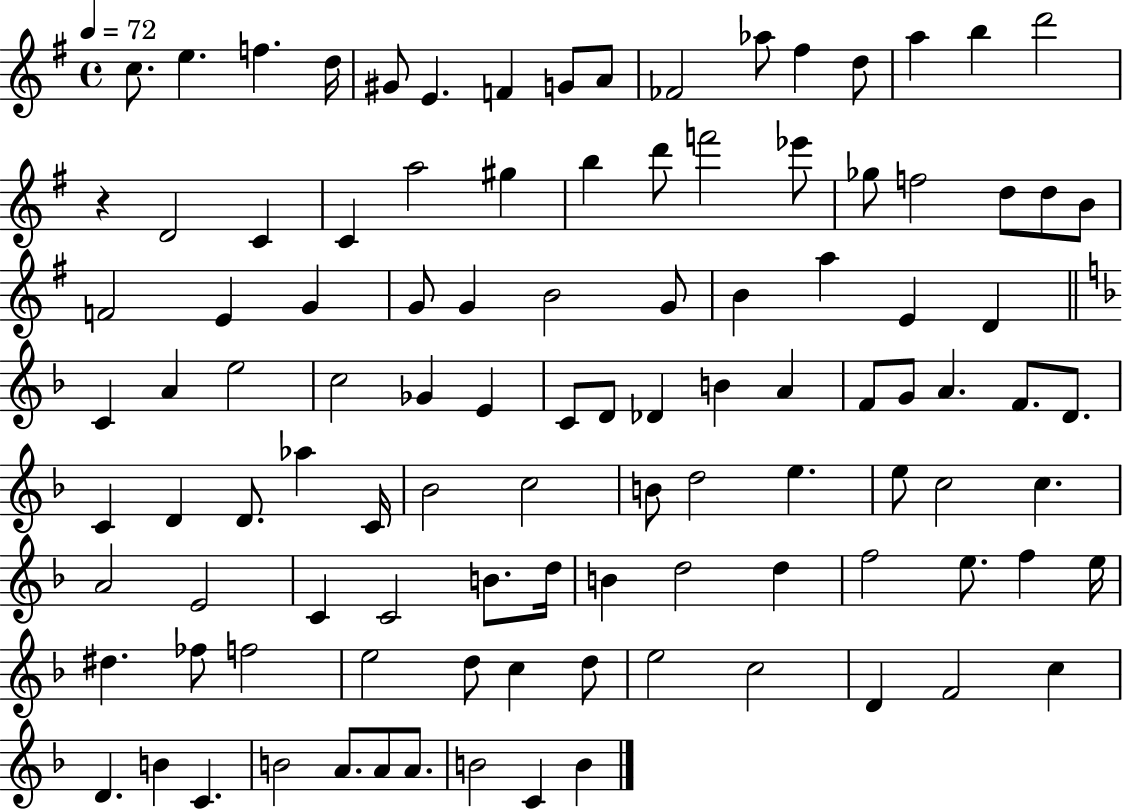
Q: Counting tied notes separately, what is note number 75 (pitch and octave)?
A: B4